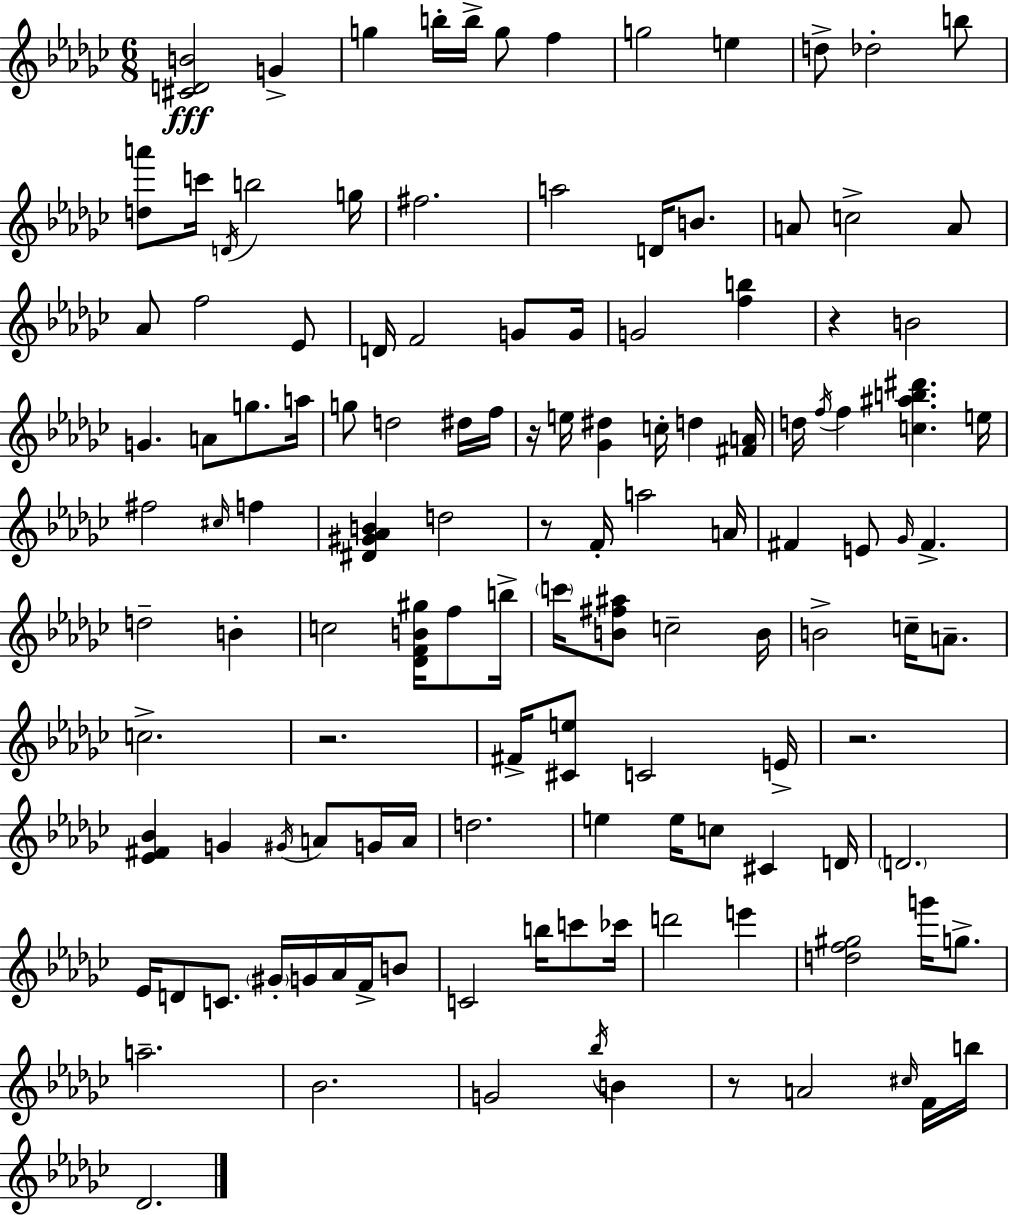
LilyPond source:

{
  \clef treble
  \numericTimeSignature
  \time 6/8
  \key ees \minor
  <cis' d' b'>2\fff g'4-> | g''4 b''16-. b''16-> g''8 f''4 | g''2 e''4 | d''8-> des''2-. b''8 | \break <d'' a'''>8 c'''16 \acciaccatura { d'16 } b''2 g''16 | fis''2. | a''2 d'16 b'8. | a'8 c''2-> a'8 | \break aes'8 f''2 ees'8 | d'16 f'2 g'8 g'16 | g'2 <f'' b''>4 | r4 b'2 | \break g'4. a'8 g''8. a''16 | g''8 d''2 dis''16 f''16 | r16 e''16 <ges' dis''>4 c''16-. d''4 <fis' a'>16 | d''16 \acciaccatura { f''16 } f''4 <c'' ais'' b'' dis'''>4. e''16 | \break fis''2 \grace { cis''16 } f''4 | <dis' gis' aes' b'>4 d''2 | r8 f'16-. a''2 a'16 | fis'4 e'8 \grace { ges'16 } fis'4.-> | \break d''2-- b'4-. | c''2 <des' f' b' gis''>16 f''8 b''16-> | \parenthesize c'''16 <b' fis'' ais''>8 c''2-- b'16 | b'2-> c''16-- a'8.-- | \break c''2.-> | r2. | fis'16-> <cis' e''>8 c'2 e'16-> | r2. | \break <ees' fis' bes'>4 g'4 \acciaccatura { gis'16 } a'8 g'16 a'16 | d''2. | e''4 e''16 c''8 cis'4 d'16 | \parenthesize d'2. | \break ees'16 d'8 c'8. \parenthesize gis'16-. g'16 aes'16 f'16-> b'8 | c'2 b''16 c'''8 ces'''16 | d'''2 e'''4 | <d'' f'' gis''>2 g'''16 g''8.-> | \break a''2.-- | bes'2. | g'2 \acciaccatura { bes''16 } b'4 | r8 a'2 \grace { cis''16 } f'16 b''16 | \break des'2. | \bar "|."
}